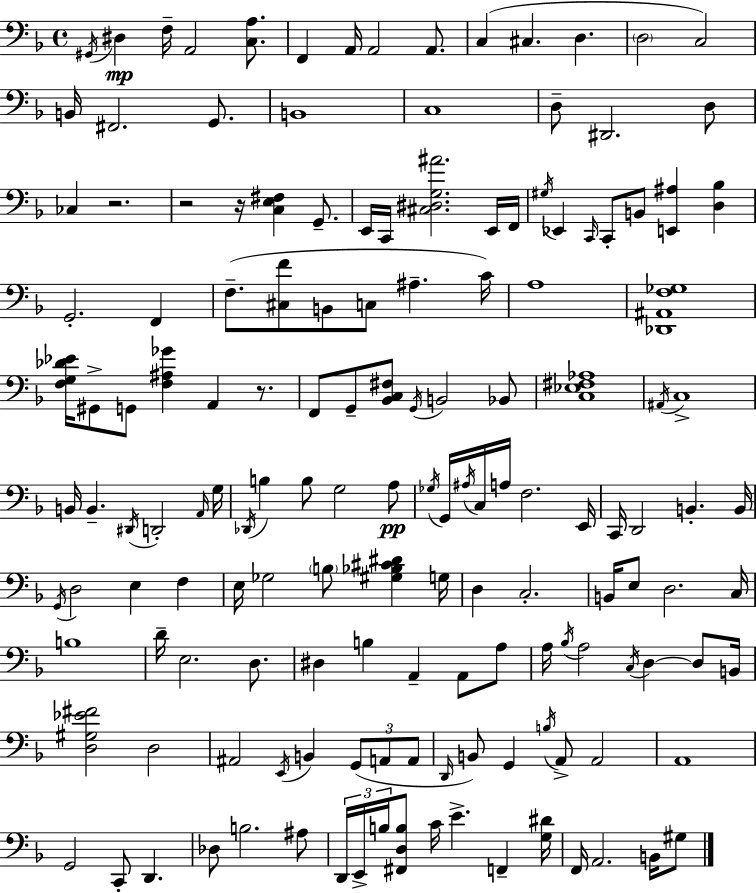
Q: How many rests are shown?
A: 4